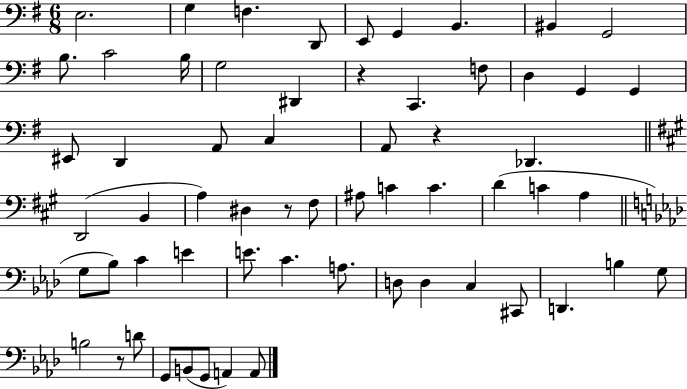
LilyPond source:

{
  \clef bass
  \numericTimeSignature
  \time 6/8
  \key g \major
  e2. | g4 f4. d,8 | e,8 g,4 b,4. | bis,4 g,2 | \break b8. c'2 b16 | g2 dis,4 | r4 c,4. f8 | d4 g,4 g,4 | \break eis,8 d,4 a,8 c4 | a,8 r4 des,4. | \bar "||" \break \key a \major d,2( b,4 | a4) dis4 r8 fis8 | ais8 c'4 c'4. | d'4( c'4 a4 | \break \bar "||" \break \key f \minor g8 bes8) c'4 e'4 | e'8. c'4. a8. | d8 d4 c4 cis,8 | d,4. b4 g8 | \break b2 r8 d'8 | g,8 b,8( g,8 a,4) a,8 | \bar "|."
}